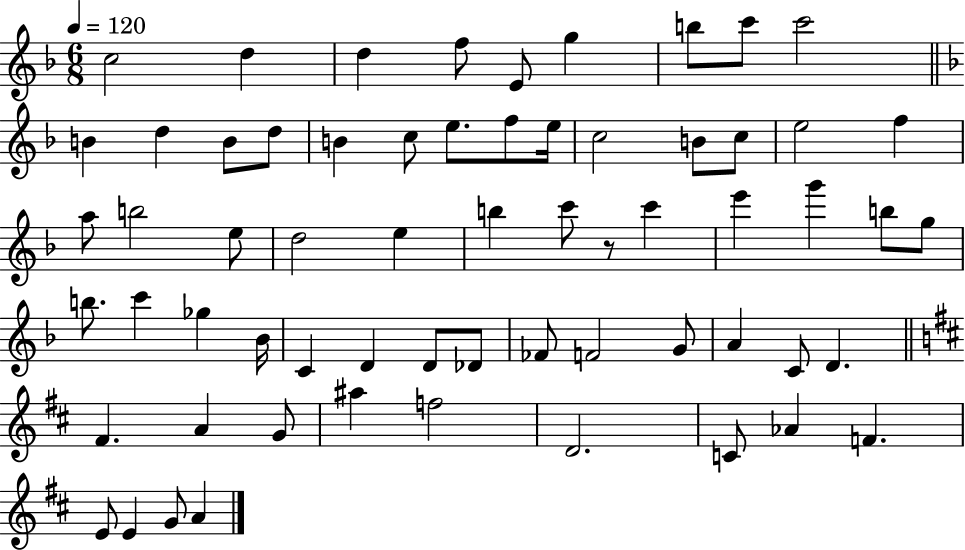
X:1
T:
M:6/8
L:1/8
Q:1/4=120
K:F
c4 d2 | d2 f E g2 | =b c' c'4 ||
K:F
=B2 d2 =B d | =B2 c e3/2 f e/2 | c4 =B c | e4 f2 |
a =b4 e | d4 e2 | =b2 c' z c'2 | e'2 g'2 =b g |
=b3/2 c'2 _g2 _B/2 | C2 D2 D _D | _F =F4 G | A2 C D3 ||
K:Bm
F3 A2 G | ^a2 =f4 | D6 | =C _A2 =F3 |
E E2 G A2 |]